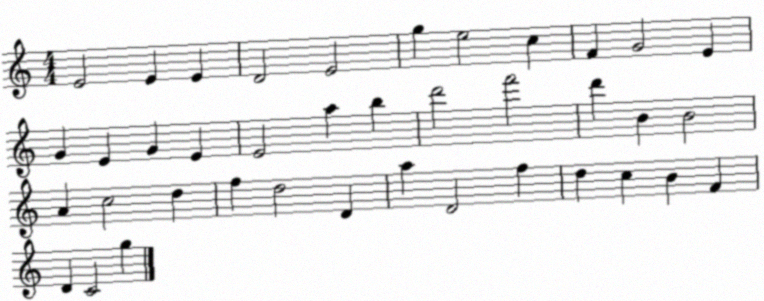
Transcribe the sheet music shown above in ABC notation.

X:1
T:
M:4/4
L:1/8
K:C
E4 E2 E2 | D4 E4 | g2 e4 c2 | F2 G4 E2 |
G2 E2 G2 E2 | E4 a2 b2 | d'4 f'4 | d'2 B2 B4 |
A2 c4 d2 | f2 d4 D2 | a2 D4 f2 | d2 c2 B2 F2 |
D2 C4 g2 |]